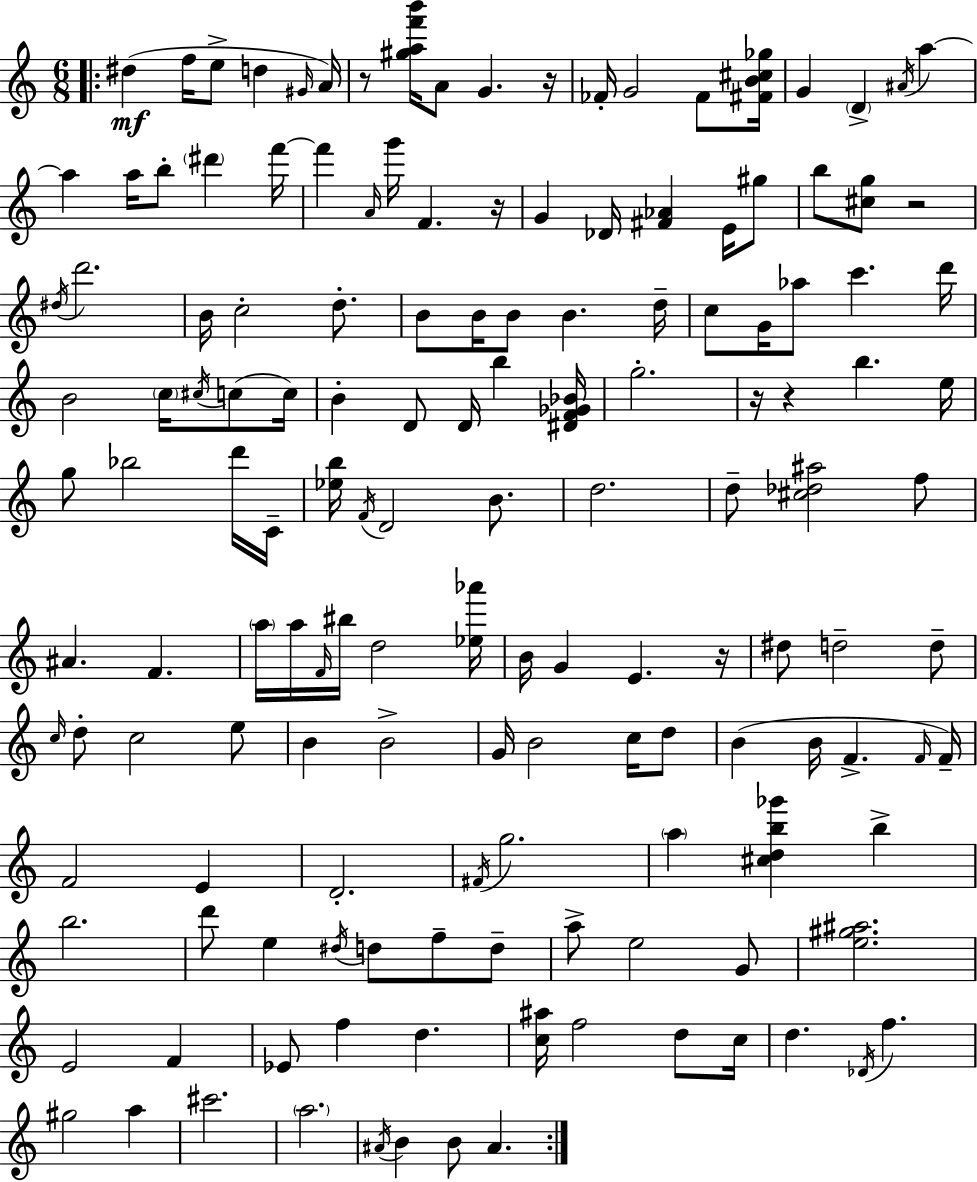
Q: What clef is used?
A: treble